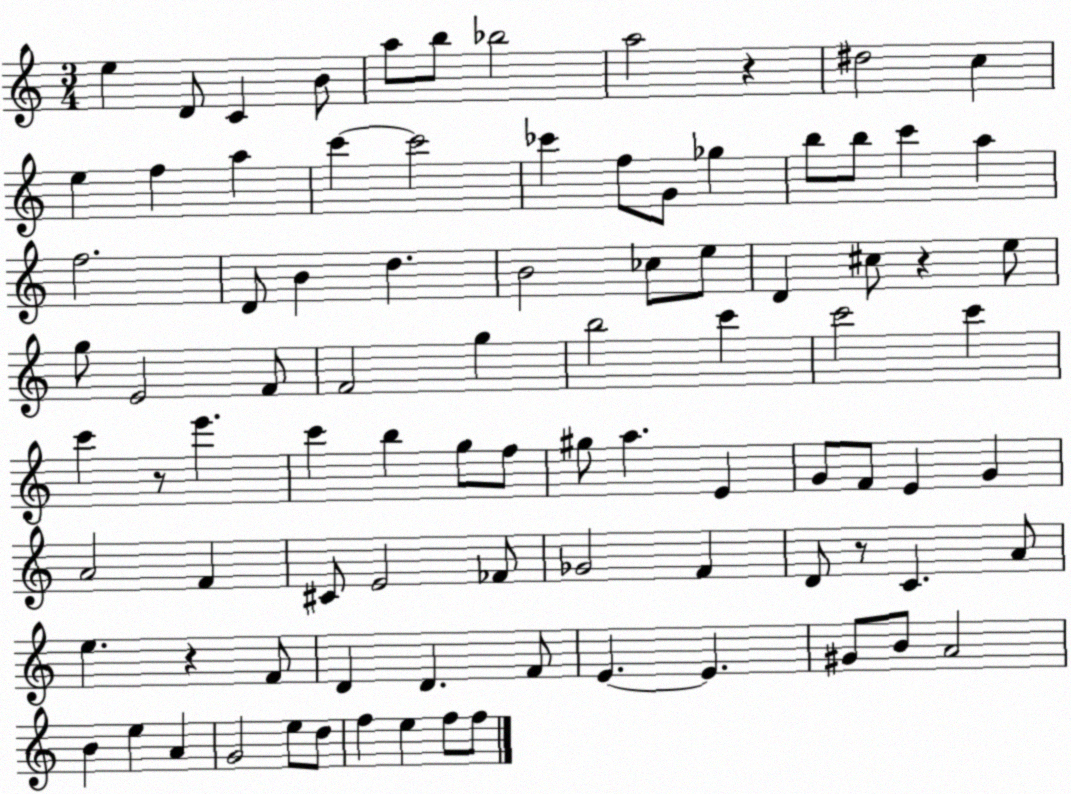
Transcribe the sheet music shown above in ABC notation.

X:1
T:
M:3/4
L:1/8
K:C
e2 D C2 B | a b _b4 | a4 z2 | ^d4 c2 |
e2 f2 a2 | c'2- c'4 | _c'2 f G _g2 | b b c'2 a2 |
f6 | D B2 d3 | B4 _c e | D2 ^c z2 e |
g E4 F | F4 g2 | b4 c'2 | c'4 c'2 |
c'2 z e'3 | c'2 b2 g f | ^g a3 E2 | G F E2 G2 |
A4 F2 | ^C E4 _F | _G4 F2 | D z C3 A |
e3 z2 F | D2 D3 F | E3- E3 | ^G B A4 |
B2 e2 A2 | G4 e d | f2 e2 f f |]